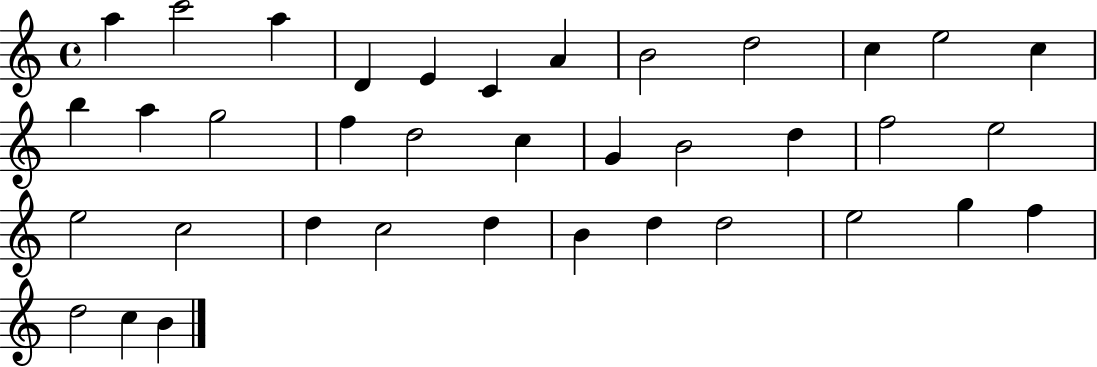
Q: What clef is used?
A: treble